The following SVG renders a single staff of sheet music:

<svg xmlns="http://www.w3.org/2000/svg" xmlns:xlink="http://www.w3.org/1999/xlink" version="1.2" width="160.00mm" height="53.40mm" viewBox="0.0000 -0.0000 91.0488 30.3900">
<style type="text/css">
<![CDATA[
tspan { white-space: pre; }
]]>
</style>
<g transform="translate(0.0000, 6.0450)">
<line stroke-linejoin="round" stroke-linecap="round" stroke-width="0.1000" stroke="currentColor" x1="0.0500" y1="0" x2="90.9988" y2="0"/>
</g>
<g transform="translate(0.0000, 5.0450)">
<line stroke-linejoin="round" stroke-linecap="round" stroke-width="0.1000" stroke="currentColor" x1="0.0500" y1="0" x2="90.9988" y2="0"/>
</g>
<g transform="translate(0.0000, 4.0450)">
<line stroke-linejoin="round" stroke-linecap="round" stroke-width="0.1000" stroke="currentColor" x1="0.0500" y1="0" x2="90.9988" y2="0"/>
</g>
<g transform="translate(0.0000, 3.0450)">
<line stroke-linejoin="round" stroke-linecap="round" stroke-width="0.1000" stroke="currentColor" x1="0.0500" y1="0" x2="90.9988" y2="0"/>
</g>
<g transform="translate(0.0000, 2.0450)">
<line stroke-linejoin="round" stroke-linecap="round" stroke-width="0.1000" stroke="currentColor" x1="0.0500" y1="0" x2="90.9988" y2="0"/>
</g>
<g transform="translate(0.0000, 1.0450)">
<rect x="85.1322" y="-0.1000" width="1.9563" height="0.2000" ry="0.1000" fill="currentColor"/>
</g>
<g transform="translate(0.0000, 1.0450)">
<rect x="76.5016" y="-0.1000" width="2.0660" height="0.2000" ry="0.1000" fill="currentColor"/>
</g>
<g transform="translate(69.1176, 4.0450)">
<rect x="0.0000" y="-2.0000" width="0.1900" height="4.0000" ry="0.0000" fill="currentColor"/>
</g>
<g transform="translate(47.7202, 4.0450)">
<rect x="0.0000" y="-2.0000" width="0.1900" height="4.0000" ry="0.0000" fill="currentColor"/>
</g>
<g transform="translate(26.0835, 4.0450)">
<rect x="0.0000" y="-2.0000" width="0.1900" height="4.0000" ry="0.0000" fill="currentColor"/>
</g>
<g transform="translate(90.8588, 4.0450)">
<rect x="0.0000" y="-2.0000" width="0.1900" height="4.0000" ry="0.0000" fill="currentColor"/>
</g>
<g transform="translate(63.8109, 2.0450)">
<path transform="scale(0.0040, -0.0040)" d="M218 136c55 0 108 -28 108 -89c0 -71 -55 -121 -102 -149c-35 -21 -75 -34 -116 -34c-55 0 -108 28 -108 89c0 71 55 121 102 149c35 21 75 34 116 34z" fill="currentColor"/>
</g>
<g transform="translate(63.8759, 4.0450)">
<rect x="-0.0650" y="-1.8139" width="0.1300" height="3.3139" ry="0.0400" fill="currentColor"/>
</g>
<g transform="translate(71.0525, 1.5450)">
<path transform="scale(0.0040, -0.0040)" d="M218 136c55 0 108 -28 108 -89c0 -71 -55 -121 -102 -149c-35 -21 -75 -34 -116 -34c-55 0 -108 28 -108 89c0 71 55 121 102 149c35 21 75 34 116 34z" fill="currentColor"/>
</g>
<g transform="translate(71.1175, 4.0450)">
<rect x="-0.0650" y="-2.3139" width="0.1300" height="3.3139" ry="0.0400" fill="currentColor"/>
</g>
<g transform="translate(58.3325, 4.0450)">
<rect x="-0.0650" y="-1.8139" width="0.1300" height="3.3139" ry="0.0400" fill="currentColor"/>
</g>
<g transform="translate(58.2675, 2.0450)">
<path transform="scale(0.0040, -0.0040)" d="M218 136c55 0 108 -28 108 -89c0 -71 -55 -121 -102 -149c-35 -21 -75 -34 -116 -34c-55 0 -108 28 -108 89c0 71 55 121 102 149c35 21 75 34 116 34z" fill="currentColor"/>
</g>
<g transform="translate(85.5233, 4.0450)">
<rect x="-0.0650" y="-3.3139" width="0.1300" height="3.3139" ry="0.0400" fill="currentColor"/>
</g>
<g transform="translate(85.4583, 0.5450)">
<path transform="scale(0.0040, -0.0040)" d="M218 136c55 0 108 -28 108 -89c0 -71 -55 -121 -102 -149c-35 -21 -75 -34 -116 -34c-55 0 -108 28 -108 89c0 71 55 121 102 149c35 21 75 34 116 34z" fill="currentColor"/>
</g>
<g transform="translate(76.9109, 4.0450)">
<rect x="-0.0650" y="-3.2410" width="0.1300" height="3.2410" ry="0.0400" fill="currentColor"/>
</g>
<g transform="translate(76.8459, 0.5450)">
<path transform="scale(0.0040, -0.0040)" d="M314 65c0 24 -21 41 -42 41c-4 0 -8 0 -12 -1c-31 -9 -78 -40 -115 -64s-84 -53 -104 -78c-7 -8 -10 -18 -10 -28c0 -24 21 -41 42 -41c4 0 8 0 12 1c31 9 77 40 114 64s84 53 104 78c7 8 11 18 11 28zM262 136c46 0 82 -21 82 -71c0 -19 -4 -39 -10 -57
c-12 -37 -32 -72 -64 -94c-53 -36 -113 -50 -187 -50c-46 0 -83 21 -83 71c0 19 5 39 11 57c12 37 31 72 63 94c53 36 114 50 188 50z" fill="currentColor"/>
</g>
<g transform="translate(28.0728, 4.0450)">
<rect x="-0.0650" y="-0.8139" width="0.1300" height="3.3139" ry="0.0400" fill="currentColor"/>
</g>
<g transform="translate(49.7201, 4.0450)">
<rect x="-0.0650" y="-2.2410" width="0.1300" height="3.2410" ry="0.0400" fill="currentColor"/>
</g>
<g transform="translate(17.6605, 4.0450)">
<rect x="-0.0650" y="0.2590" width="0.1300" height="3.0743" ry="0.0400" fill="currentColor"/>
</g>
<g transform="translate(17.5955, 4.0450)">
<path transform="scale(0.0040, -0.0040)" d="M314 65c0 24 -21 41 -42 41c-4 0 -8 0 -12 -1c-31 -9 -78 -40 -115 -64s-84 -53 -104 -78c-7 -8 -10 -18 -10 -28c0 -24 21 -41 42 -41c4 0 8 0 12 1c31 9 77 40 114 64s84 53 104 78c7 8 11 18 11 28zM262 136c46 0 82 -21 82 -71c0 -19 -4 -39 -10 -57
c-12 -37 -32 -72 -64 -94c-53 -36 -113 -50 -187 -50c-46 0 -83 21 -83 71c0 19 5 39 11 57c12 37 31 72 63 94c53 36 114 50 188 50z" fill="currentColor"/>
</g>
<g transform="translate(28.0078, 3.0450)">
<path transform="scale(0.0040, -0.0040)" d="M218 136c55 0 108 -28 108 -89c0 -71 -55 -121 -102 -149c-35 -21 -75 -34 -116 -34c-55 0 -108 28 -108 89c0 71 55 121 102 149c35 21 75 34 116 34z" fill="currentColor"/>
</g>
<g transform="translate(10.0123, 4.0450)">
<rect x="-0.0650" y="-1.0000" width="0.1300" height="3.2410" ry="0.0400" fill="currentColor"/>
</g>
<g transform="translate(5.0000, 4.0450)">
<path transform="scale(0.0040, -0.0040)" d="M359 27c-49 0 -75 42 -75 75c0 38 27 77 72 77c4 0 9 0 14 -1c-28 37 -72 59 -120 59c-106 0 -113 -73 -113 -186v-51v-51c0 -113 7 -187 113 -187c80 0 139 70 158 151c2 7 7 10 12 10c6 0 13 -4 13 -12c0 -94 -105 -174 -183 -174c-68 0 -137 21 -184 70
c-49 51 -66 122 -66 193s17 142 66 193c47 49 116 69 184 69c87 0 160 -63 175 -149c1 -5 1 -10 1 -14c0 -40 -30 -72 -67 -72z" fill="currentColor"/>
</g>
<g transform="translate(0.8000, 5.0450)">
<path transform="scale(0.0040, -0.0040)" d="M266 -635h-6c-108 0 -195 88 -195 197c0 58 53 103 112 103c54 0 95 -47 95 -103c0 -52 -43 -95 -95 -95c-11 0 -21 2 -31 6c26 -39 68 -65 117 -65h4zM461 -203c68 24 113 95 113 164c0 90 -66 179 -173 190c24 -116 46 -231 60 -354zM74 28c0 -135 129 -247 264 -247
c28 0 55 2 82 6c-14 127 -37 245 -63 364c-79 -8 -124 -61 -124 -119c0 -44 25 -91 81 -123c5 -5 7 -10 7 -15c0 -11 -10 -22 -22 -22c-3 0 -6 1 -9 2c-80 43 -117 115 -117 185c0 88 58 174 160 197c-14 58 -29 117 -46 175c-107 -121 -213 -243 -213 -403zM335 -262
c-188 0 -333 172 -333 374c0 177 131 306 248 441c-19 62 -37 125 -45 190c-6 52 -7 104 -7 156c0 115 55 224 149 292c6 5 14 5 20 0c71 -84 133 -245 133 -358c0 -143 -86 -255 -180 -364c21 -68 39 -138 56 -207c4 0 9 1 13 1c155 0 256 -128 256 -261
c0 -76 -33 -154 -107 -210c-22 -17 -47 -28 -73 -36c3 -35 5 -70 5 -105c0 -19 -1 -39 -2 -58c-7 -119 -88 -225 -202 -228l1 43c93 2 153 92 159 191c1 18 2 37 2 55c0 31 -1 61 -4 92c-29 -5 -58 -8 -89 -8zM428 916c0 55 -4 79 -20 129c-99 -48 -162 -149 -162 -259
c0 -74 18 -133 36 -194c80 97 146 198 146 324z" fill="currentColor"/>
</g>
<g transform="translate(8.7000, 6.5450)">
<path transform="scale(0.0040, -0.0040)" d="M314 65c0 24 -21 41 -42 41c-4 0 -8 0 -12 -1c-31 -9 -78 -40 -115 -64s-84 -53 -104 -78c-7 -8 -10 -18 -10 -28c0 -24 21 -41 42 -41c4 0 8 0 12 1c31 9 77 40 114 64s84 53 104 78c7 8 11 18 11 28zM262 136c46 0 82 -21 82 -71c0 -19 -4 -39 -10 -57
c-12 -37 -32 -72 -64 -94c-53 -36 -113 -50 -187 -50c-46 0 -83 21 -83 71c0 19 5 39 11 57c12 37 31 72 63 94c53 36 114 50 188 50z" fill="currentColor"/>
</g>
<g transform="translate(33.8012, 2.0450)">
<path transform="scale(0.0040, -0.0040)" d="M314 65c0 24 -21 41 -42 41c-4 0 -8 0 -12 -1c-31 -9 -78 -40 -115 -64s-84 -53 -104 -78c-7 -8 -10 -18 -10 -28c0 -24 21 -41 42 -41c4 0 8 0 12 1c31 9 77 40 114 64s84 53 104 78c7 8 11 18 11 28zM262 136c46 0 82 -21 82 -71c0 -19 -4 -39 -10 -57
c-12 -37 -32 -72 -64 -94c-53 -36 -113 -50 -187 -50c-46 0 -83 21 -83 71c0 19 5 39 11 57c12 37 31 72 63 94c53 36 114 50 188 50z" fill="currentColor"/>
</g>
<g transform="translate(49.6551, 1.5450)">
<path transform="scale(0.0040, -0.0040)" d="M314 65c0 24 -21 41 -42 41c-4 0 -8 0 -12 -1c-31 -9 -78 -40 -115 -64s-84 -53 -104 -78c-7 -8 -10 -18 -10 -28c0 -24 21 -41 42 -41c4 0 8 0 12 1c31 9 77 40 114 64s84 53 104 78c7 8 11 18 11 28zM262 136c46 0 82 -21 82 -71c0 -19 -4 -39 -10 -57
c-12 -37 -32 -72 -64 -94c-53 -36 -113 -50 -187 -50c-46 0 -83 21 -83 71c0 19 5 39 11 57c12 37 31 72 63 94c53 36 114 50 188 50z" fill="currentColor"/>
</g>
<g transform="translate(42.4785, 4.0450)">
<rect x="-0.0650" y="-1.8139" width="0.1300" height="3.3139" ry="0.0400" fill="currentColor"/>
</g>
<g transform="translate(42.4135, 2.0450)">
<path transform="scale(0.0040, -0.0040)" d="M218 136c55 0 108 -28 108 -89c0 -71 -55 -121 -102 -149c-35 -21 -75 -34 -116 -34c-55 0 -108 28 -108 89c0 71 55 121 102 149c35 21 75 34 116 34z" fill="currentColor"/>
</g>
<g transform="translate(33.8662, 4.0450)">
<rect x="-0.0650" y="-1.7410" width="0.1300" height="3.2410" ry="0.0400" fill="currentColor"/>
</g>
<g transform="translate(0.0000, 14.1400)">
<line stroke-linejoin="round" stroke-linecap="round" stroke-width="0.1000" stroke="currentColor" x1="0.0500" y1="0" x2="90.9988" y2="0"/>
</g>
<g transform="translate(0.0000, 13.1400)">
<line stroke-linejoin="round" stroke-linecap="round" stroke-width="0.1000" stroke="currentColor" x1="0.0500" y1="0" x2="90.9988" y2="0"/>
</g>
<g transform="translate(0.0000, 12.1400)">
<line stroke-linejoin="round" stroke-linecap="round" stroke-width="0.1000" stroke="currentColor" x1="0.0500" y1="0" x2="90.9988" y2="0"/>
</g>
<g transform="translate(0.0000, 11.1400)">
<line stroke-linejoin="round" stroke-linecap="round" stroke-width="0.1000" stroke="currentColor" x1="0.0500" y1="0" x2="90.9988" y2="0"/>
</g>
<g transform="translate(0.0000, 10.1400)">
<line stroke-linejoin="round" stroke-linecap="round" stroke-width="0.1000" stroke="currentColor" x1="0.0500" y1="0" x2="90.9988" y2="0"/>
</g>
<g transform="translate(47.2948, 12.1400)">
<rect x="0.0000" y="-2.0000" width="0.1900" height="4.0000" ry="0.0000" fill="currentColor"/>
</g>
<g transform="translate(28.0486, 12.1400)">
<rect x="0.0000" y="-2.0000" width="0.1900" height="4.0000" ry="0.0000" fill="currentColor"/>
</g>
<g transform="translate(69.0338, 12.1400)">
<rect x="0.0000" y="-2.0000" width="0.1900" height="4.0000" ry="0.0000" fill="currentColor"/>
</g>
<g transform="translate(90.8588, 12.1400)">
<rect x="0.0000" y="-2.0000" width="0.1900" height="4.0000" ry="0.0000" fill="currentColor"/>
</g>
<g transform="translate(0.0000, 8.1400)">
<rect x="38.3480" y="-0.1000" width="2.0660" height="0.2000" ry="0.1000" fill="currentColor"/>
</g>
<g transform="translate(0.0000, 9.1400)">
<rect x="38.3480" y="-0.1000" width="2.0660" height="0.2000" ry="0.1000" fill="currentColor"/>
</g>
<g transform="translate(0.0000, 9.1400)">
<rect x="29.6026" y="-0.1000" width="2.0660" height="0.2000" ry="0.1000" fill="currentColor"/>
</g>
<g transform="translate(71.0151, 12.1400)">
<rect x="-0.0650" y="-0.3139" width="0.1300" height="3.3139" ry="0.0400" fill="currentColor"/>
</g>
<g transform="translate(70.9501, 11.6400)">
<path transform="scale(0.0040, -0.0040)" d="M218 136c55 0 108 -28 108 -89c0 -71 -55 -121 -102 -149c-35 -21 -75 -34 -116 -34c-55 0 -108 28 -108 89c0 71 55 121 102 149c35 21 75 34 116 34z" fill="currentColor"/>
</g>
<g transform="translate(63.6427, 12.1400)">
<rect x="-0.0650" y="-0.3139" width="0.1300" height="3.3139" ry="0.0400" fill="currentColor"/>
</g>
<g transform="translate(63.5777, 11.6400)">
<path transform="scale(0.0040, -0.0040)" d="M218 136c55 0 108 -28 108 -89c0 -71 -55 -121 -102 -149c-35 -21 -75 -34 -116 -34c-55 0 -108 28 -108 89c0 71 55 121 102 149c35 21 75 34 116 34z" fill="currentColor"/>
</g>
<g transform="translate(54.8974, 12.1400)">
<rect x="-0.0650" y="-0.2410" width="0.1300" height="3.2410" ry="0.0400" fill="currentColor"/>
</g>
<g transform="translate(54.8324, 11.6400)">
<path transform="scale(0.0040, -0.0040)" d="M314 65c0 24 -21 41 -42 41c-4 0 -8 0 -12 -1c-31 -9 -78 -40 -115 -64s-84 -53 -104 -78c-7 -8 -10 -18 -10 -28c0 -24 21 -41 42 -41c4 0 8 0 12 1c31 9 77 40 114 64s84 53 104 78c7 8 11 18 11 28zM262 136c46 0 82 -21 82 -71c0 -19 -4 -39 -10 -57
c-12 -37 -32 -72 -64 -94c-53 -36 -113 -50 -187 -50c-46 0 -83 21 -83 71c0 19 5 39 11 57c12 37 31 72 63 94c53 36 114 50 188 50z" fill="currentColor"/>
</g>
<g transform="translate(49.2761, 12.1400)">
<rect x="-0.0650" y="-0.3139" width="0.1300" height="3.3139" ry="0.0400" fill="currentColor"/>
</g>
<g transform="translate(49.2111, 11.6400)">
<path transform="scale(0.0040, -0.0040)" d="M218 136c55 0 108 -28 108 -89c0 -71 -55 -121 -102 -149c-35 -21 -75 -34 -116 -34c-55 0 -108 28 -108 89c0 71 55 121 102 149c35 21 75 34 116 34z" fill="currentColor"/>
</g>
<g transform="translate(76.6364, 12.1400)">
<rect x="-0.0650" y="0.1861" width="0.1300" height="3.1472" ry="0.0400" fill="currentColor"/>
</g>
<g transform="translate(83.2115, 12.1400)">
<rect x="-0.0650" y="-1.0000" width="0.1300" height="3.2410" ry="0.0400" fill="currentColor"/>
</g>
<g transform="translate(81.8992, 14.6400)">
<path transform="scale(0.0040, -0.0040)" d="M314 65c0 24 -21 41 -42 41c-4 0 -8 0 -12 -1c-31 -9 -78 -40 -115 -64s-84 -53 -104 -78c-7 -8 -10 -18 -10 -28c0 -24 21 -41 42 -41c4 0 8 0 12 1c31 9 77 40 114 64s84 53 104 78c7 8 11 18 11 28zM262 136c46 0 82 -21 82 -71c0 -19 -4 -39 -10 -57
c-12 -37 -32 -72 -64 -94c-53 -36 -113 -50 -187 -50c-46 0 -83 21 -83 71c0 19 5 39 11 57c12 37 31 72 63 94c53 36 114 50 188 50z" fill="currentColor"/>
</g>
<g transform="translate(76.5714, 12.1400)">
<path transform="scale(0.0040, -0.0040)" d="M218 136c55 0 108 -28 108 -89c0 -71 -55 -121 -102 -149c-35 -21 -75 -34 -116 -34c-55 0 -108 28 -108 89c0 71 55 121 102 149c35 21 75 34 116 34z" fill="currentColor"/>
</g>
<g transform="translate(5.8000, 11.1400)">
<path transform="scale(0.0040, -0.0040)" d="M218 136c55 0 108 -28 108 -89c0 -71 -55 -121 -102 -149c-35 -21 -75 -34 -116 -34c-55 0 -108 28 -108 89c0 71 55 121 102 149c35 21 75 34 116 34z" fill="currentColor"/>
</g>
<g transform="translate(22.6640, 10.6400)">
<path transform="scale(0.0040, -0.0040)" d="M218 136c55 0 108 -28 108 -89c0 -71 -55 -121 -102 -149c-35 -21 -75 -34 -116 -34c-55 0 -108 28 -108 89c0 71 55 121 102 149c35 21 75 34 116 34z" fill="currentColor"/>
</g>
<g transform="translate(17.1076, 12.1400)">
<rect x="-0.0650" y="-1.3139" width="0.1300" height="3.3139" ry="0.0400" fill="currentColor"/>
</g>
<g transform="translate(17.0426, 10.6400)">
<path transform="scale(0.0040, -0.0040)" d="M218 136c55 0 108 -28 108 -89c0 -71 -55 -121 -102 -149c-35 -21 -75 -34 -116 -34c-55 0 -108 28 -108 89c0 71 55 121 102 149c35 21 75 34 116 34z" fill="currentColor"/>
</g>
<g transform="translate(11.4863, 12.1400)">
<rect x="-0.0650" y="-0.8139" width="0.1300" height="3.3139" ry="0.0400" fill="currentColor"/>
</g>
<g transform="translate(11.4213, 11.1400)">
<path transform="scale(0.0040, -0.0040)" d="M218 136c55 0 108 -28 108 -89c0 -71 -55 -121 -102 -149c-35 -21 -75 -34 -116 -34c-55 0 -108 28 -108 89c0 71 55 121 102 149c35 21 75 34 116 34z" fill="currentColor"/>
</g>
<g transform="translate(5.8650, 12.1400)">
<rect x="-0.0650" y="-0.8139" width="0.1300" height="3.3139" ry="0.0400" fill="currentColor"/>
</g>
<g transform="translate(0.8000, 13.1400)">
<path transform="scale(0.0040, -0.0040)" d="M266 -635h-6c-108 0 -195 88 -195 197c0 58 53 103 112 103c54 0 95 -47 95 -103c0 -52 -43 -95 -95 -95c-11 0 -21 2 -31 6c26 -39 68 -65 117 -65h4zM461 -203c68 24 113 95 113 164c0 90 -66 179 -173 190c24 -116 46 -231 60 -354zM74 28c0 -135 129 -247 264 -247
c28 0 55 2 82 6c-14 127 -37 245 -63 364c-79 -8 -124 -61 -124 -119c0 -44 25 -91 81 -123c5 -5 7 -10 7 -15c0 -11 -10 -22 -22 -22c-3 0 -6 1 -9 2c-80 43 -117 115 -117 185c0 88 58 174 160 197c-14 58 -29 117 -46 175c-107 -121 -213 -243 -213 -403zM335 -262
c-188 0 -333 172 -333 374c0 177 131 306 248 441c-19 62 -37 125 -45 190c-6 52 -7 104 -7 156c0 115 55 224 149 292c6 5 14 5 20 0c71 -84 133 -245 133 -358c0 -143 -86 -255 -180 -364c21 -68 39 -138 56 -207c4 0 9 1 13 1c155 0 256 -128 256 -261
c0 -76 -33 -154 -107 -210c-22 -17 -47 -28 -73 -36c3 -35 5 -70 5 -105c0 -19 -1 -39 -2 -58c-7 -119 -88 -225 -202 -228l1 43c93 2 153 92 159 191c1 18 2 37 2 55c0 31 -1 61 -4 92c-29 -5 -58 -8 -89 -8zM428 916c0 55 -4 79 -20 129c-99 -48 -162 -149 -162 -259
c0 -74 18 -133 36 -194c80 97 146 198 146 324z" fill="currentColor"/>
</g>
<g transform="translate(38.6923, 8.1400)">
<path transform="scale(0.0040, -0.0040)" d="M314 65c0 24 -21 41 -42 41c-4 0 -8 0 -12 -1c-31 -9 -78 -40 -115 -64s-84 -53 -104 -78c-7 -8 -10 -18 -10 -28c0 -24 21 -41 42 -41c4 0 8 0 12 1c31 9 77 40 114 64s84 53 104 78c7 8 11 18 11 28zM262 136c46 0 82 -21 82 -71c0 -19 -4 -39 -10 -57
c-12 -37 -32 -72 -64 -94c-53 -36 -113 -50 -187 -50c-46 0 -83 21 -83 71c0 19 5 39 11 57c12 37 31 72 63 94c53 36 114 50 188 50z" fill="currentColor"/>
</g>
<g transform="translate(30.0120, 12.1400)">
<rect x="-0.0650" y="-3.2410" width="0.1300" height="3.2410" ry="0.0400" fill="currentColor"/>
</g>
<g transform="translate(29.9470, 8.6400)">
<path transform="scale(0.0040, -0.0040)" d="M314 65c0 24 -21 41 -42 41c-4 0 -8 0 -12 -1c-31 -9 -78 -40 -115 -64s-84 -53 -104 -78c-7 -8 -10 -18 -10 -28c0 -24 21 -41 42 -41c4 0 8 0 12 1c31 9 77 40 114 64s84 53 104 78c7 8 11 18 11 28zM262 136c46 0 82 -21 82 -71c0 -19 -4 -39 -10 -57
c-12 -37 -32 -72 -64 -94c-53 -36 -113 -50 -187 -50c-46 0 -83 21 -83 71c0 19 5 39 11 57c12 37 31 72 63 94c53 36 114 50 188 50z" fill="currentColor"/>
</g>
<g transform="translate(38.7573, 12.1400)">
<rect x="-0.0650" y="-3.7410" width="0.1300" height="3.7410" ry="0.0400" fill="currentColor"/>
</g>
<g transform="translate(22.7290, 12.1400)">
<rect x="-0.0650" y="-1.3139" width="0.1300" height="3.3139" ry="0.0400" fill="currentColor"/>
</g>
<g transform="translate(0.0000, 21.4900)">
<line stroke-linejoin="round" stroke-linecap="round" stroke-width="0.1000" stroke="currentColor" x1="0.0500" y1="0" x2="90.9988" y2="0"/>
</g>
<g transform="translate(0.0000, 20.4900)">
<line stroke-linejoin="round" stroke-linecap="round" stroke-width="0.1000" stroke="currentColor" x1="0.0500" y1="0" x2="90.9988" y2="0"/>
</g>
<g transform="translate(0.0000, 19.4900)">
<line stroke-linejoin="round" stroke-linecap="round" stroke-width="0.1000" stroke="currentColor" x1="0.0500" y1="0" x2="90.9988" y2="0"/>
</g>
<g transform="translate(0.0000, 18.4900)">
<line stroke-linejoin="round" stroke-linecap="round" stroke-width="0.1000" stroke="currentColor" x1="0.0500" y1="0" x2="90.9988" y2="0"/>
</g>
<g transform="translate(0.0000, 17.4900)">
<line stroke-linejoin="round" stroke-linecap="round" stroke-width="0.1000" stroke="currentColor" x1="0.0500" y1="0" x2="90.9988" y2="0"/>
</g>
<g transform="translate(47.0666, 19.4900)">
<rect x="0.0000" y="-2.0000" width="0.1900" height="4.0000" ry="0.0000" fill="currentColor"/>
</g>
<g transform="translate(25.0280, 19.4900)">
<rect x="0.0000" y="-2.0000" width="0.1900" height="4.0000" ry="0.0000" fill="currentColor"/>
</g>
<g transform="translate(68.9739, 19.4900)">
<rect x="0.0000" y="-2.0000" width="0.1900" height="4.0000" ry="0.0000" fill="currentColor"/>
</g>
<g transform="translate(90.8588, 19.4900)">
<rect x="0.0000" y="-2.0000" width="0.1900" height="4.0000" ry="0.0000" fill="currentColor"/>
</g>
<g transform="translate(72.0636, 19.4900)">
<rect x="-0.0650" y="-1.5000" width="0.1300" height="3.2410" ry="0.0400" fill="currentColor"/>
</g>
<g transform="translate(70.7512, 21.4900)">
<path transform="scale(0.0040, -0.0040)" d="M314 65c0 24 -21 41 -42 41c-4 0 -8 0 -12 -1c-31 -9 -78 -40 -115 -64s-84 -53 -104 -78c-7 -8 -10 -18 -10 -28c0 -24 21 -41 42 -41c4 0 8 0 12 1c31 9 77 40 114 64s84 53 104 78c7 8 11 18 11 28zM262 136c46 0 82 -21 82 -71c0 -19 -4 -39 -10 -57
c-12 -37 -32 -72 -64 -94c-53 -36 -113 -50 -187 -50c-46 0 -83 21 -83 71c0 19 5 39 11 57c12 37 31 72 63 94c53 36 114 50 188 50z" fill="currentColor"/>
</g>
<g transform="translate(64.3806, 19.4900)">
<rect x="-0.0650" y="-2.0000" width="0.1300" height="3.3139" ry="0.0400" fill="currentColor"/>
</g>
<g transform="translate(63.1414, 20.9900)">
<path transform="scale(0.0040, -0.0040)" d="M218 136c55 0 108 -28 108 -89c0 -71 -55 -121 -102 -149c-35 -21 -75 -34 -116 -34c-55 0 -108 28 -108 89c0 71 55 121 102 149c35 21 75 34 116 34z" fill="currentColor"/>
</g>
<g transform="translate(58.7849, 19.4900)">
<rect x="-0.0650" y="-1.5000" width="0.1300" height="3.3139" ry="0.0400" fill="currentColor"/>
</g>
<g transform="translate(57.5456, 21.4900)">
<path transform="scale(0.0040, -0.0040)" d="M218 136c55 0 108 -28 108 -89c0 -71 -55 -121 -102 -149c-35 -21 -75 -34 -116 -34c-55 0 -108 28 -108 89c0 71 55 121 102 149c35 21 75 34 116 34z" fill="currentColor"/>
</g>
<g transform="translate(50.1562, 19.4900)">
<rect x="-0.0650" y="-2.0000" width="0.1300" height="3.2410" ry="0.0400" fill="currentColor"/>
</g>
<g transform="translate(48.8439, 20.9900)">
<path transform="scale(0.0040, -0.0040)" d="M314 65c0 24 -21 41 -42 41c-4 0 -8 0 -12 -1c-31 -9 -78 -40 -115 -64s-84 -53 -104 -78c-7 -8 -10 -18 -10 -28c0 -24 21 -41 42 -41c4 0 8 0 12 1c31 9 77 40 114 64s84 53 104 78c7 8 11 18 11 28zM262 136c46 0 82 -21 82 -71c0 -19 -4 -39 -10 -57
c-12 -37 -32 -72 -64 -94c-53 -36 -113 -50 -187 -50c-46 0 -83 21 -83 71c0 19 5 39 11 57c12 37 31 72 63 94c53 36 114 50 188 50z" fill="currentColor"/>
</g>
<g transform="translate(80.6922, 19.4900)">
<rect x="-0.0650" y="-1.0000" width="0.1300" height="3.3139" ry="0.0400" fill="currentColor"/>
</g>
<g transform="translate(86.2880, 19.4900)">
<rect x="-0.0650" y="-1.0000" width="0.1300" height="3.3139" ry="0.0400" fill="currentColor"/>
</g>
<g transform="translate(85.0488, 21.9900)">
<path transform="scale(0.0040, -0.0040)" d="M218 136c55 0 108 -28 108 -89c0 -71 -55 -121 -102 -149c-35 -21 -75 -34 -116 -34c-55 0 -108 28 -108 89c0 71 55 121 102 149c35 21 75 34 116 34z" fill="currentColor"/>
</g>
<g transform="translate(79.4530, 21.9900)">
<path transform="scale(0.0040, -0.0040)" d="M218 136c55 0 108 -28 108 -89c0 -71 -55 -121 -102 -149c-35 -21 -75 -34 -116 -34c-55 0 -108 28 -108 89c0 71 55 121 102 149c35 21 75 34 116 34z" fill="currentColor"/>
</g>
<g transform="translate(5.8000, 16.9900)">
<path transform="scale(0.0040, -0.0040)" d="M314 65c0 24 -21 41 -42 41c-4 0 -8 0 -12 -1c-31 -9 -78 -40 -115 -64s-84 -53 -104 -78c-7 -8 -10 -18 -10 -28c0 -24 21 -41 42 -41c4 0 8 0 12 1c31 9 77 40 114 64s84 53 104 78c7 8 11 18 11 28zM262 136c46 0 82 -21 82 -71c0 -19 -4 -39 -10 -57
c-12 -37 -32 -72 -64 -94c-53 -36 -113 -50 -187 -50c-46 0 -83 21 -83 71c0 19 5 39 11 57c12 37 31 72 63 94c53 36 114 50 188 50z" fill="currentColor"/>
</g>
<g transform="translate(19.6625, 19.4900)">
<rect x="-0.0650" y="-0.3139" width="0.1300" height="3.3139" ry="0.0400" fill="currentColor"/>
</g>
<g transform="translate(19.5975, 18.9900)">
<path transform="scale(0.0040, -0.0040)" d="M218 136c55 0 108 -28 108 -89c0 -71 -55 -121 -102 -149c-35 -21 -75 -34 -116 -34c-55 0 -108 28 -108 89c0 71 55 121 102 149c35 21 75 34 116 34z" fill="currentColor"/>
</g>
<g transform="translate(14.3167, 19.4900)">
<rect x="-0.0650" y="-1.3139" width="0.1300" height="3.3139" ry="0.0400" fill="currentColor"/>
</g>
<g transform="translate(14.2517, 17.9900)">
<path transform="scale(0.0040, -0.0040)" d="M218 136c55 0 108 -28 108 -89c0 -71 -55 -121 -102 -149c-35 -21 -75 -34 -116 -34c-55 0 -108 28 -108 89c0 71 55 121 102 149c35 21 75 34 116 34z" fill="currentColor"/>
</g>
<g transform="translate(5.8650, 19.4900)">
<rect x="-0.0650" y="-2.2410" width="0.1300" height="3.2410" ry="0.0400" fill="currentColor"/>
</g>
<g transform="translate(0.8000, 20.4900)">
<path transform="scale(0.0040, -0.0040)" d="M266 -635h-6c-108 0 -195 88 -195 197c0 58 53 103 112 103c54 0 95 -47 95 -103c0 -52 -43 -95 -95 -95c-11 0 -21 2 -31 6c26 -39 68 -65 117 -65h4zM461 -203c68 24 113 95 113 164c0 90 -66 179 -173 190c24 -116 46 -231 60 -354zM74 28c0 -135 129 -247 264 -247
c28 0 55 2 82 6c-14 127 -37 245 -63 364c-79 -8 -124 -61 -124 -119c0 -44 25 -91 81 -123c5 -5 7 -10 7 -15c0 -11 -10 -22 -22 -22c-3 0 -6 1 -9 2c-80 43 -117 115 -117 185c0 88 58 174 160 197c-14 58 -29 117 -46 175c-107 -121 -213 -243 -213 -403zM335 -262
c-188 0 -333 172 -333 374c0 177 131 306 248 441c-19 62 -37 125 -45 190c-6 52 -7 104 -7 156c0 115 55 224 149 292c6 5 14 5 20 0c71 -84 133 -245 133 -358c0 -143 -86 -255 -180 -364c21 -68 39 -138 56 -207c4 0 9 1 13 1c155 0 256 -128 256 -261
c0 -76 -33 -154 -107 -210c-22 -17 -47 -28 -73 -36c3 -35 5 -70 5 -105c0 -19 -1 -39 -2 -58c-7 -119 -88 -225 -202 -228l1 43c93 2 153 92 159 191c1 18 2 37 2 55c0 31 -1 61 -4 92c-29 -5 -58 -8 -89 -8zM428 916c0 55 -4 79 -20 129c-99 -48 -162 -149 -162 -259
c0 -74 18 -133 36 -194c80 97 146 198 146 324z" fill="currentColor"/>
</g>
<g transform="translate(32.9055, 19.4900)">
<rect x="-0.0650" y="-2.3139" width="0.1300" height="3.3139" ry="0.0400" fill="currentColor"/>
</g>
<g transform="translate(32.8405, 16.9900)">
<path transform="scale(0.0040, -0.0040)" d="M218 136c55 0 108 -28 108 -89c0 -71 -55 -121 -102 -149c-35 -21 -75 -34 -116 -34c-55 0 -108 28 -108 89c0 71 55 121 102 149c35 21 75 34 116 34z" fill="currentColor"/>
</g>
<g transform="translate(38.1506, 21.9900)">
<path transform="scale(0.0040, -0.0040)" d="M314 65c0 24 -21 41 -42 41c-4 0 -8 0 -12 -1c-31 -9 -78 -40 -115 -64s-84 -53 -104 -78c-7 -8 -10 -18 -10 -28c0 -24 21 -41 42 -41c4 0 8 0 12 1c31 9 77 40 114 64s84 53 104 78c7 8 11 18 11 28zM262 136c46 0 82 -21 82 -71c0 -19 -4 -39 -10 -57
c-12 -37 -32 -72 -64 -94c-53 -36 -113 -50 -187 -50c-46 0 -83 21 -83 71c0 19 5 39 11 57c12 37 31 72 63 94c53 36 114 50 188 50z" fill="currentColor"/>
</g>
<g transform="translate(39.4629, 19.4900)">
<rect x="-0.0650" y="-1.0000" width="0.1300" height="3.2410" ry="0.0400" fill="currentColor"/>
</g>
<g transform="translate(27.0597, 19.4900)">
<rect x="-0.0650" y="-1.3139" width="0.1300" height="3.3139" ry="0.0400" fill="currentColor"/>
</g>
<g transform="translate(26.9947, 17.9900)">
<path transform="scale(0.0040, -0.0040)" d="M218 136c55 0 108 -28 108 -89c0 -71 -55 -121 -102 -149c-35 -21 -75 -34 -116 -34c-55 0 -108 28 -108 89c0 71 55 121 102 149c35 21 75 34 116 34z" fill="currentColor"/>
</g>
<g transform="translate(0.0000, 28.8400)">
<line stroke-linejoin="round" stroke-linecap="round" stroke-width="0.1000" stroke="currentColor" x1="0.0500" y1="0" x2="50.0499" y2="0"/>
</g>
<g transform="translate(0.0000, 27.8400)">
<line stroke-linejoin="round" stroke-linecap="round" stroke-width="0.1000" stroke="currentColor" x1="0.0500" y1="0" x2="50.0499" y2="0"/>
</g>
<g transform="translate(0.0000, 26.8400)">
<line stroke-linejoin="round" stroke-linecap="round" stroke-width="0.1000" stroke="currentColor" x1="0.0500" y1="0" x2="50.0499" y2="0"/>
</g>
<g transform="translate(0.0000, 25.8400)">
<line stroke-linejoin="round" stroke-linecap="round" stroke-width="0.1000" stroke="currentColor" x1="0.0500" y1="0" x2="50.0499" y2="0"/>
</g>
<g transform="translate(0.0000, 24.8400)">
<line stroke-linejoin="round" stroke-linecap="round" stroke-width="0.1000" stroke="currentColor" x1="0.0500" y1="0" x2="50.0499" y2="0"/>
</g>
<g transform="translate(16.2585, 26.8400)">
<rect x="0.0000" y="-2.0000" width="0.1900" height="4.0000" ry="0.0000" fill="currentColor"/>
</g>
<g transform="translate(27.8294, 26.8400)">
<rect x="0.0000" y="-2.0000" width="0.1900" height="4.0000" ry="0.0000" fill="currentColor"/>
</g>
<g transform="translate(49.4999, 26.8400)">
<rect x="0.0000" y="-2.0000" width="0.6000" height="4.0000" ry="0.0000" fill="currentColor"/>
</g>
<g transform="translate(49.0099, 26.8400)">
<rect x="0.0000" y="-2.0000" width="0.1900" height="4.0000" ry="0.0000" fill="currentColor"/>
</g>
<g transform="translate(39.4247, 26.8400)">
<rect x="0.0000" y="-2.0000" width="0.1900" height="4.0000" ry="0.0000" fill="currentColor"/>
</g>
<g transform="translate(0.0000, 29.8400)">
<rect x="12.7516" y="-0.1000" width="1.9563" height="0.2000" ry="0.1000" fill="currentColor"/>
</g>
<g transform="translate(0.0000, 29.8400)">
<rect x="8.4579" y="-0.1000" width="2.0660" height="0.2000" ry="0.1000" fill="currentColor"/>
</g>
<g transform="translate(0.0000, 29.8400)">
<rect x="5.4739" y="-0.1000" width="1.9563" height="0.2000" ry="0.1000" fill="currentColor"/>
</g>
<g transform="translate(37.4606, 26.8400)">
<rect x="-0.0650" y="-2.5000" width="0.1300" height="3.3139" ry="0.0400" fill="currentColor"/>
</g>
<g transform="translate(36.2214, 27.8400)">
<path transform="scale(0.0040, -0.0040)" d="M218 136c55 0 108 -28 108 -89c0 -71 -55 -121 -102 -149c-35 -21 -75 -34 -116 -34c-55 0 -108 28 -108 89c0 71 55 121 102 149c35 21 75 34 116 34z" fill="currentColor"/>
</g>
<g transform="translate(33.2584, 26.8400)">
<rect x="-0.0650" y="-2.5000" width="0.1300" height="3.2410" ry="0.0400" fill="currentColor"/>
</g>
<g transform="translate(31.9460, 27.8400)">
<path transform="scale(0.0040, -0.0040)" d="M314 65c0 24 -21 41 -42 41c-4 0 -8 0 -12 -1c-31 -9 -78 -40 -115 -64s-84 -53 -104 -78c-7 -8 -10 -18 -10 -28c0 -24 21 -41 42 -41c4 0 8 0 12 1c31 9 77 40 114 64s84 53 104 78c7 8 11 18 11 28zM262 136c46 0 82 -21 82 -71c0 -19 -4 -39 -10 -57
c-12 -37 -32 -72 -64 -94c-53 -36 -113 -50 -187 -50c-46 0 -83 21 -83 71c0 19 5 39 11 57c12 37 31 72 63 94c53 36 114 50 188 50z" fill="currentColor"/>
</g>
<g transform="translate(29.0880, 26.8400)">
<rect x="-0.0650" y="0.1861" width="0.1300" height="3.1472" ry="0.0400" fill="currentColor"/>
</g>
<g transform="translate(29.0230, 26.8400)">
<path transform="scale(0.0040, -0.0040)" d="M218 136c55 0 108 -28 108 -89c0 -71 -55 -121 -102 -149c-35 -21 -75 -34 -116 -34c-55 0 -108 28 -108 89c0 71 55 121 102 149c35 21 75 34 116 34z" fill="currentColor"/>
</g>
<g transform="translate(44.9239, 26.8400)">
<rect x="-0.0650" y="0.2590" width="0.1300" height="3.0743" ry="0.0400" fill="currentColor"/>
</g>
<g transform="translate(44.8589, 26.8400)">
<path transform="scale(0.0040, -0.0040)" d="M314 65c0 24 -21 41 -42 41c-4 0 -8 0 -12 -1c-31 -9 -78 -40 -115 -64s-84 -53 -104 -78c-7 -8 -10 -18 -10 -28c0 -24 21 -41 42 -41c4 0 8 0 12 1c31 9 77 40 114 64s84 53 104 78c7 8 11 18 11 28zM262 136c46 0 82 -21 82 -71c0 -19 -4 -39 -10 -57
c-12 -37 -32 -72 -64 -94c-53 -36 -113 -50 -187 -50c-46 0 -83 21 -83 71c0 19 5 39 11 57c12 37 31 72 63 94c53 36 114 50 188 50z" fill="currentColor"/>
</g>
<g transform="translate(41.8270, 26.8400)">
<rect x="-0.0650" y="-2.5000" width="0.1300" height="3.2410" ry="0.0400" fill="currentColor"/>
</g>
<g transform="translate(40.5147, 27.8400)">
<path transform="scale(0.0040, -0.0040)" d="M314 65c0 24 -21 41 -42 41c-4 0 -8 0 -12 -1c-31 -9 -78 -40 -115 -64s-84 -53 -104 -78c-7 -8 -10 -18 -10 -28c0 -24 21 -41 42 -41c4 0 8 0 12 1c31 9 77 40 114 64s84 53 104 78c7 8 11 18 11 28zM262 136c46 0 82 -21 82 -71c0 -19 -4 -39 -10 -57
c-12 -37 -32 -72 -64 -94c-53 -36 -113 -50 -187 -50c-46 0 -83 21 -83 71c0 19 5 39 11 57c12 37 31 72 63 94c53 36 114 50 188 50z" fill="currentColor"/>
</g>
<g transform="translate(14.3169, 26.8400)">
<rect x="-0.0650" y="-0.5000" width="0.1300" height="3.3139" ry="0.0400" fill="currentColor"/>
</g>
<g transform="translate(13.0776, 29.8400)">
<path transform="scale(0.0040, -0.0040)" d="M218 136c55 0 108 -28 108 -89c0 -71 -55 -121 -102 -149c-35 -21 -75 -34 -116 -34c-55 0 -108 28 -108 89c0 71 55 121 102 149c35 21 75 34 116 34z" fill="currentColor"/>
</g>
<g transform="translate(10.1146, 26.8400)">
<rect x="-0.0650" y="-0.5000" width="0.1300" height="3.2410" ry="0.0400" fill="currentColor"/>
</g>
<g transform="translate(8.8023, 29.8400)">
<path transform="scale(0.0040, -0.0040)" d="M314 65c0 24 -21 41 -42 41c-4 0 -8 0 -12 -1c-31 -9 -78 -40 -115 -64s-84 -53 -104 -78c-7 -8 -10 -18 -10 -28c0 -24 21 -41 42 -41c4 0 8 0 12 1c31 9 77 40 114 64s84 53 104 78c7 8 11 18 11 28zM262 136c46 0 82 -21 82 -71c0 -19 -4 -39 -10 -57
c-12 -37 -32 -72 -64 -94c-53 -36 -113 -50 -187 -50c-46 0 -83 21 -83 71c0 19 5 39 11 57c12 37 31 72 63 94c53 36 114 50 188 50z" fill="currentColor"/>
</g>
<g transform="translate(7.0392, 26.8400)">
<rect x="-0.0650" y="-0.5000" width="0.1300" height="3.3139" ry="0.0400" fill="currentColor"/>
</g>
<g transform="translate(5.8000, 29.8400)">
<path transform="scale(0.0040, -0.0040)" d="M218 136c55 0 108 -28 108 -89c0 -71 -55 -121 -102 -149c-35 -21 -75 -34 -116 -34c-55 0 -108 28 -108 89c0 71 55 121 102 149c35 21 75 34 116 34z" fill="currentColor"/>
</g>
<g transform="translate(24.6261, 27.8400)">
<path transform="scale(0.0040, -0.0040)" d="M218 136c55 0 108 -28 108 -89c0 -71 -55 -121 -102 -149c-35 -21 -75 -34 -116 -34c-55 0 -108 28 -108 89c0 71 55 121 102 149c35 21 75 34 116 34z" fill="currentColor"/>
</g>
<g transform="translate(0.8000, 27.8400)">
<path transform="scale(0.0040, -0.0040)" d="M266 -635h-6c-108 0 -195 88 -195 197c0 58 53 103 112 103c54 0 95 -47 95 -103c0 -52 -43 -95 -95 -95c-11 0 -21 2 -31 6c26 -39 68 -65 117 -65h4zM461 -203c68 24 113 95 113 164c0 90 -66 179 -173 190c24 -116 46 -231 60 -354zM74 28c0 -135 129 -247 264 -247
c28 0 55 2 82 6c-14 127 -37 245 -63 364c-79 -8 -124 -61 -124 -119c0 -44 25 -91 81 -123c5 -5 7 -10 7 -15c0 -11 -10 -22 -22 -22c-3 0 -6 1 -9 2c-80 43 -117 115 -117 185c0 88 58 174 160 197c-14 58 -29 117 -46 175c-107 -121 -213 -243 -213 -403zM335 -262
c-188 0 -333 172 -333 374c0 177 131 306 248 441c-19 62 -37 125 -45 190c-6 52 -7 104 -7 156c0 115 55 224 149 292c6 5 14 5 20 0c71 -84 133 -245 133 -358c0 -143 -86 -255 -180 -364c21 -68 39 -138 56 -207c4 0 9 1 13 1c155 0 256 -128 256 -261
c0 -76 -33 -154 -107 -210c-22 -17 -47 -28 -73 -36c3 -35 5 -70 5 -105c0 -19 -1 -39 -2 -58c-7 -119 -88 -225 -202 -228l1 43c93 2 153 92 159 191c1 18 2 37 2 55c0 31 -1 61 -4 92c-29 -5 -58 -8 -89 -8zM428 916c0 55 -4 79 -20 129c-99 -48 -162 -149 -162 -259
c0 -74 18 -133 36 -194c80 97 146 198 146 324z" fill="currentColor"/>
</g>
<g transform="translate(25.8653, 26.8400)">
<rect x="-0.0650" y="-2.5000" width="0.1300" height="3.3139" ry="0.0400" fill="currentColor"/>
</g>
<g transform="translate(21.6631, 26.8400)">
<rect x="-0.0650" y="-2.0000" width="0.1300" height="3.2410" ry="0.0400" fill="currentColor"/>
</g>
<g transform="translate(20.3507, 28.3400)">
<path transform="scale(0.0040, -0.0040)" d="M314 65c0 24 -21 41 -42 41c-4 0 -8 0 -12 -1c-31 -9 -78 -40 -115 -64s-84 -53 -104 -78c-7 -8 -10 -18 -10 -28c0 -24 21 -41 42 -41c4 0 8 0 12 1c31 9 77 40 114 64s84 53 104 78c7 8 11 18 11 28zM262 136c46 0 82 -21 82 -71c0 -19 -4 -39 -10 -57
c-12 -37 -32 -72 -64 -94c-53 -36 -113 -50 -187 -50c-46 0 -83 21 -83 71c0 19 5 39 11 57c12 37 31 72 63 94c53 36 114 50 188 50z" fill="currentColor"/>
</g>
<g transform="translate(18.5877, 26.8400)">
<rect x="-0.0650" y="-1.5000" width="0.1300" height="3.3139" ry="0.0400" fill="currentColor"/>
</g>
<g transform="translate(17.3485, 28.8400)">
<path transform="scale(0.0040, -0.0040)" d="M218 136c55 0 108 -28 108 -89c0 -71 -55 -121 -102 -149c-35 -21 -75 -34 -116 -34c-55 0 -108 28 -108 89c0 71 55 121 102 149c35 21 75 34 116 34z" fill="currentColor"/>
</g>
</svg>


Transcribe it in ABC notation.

X:1
T:
M:C
L:1/8
K:C
D4 B4 | d2 f4 f2 | g4 f2 f2 | g2 b4 b2 |
d2 d2 e2 e2 | b4 c'4 | c2 c4 c2 | c2 B2 D4 |
g4 e2 c2 | e2 g2 D4 | F4 E2 F2 | E4 D2 D2 |
C2 C4 C2 | E2 F4 G2 | B2 G4 G2 | G4 B4 |]